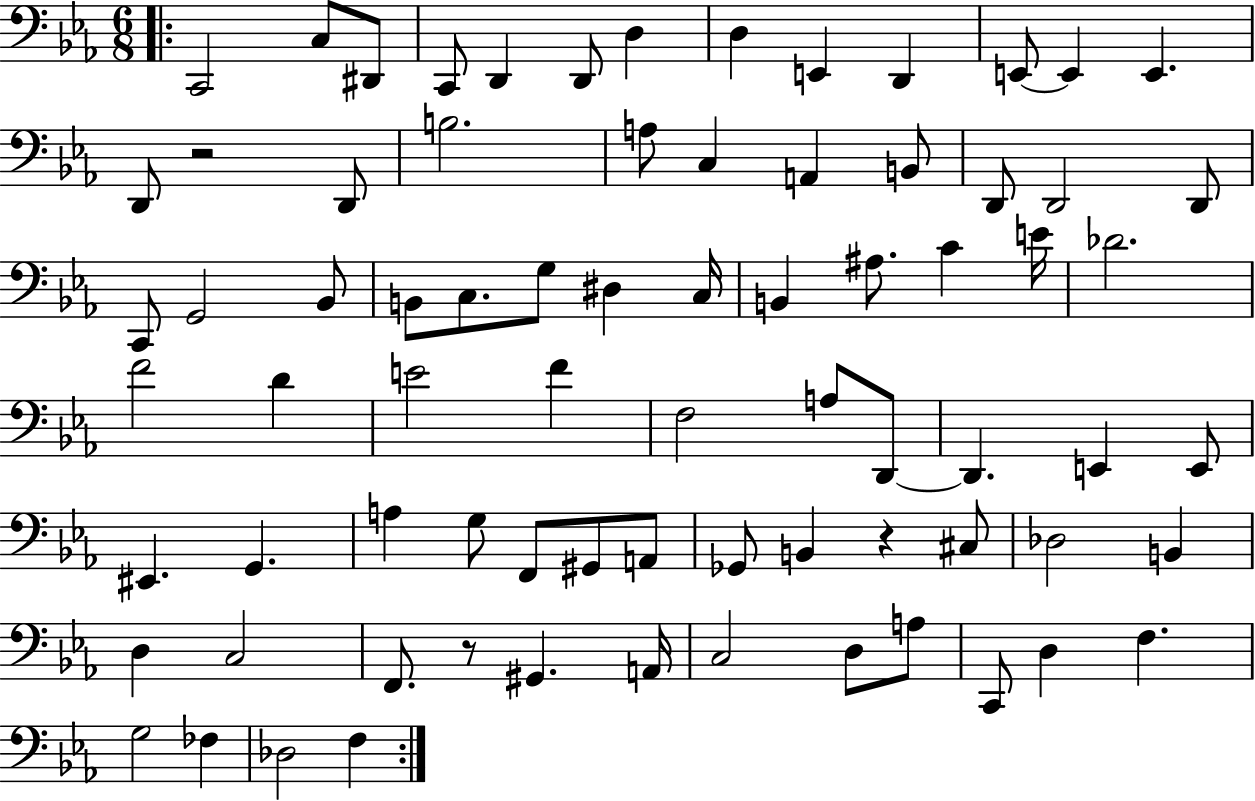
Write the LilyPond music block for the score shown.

{
  \clef bass
  \numericTimeSignature
  \time 6/8
  \key ees \major
  \repeat volta 2 { \bar ".|:" c,2 c8 dis,8 | c,8 d,4 d,8 d4 | d4 e,4 d,4 | e,8~ e,4 e,4. | \break d,8 r2 d,8 | b2. | a8 c4 a,4 b,8 | d,8 d,2 d,8 | \break c,8 g,2 bes,8 | b,8 c8. g8 dis4 c16 | b,4 ais8. c'4 e'16 | des'2. | \break f'2 d'4 | e'2 f'4 | f2 a8 d,8~ | d,4. e,4 e,8 | \break eis,4. g,4. | a4 g8 f,8 gis,8 a,8 | ges,8 b,4 r4 cis8 | des2 b,4 | \break d4 c2 | f,8. r8 gis,4. a,16 | c2 d8 a8 | c,8 d4 f4. | \break g2 fes4 | des2 f4 | }
}